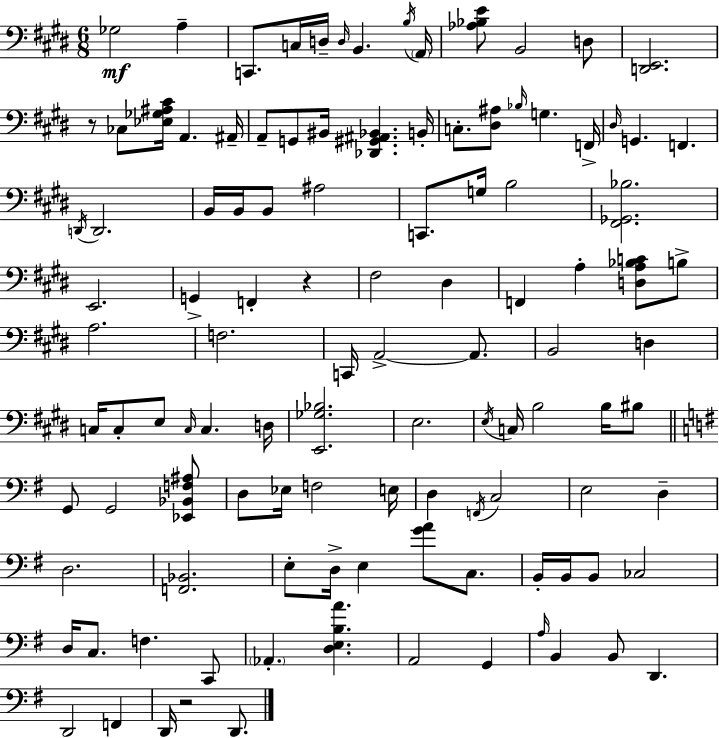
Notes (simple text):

Gb3/h A3/q C2/e. C3/s D3/s {D3/s} B2/q. {B3/s} A2/s [Ab3,Bb3,E4]/e B2/h D3/e [D2,E2]/h. R/e Cb3/e [Eb3,Gb3,A#3,C#4]/s A2/q. A#2/s A2/e G2/e B#2/s [Db2,G#2,A#2,Bb2]/q. B2/s C3/e. [D#3,A#3]/e {Bb3/s} G3/q. F2/s {D#3/s} G2/q. F2/q. {D2/s} D2/h. B2/s B2/s B2/e A#3/h C2/e. G3/s B3/h [F#2,Gb2,Bb3]/h. E2/h. G2/q F2/q R/q F#3/h D#3/q F2/q A3/q [D3,A3,Bb3,C4]/e B3/e A3/h. F3/h. C2/s A2/h A2/e. B2/h D3/q C3/s C3/e E3/e {C3/s} C3/q. D3/s [E2,Gb3,Bb3]/h. E3/h. {E3/s} C3/s B3/h B3/s B#3/e G2/e G2/h [Eb2,Bb2,F3,A#3]/e D3/e Eb3/s F3/h E3/s D3/q {F2/s} C3/h E3/h D3/q D3/h. [F2,Bb2]/h. E3/e D3/s E3/q [G4,A4]/e C3/e. B2/s B2/s B2/e Cb3/h D3/s C3/e. F3/q. C2/e Ab2/q. [D3,E3,B3,A4]/q. A2/h G2/q {A3/s} B2/q B2/e D2/q. D2/h F2/q D2/s R/h D2/e.